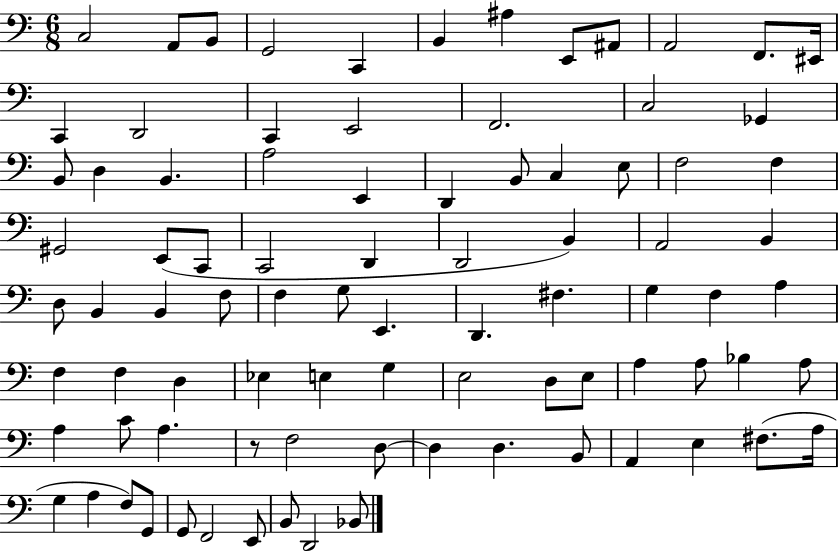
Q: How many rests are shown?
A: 1